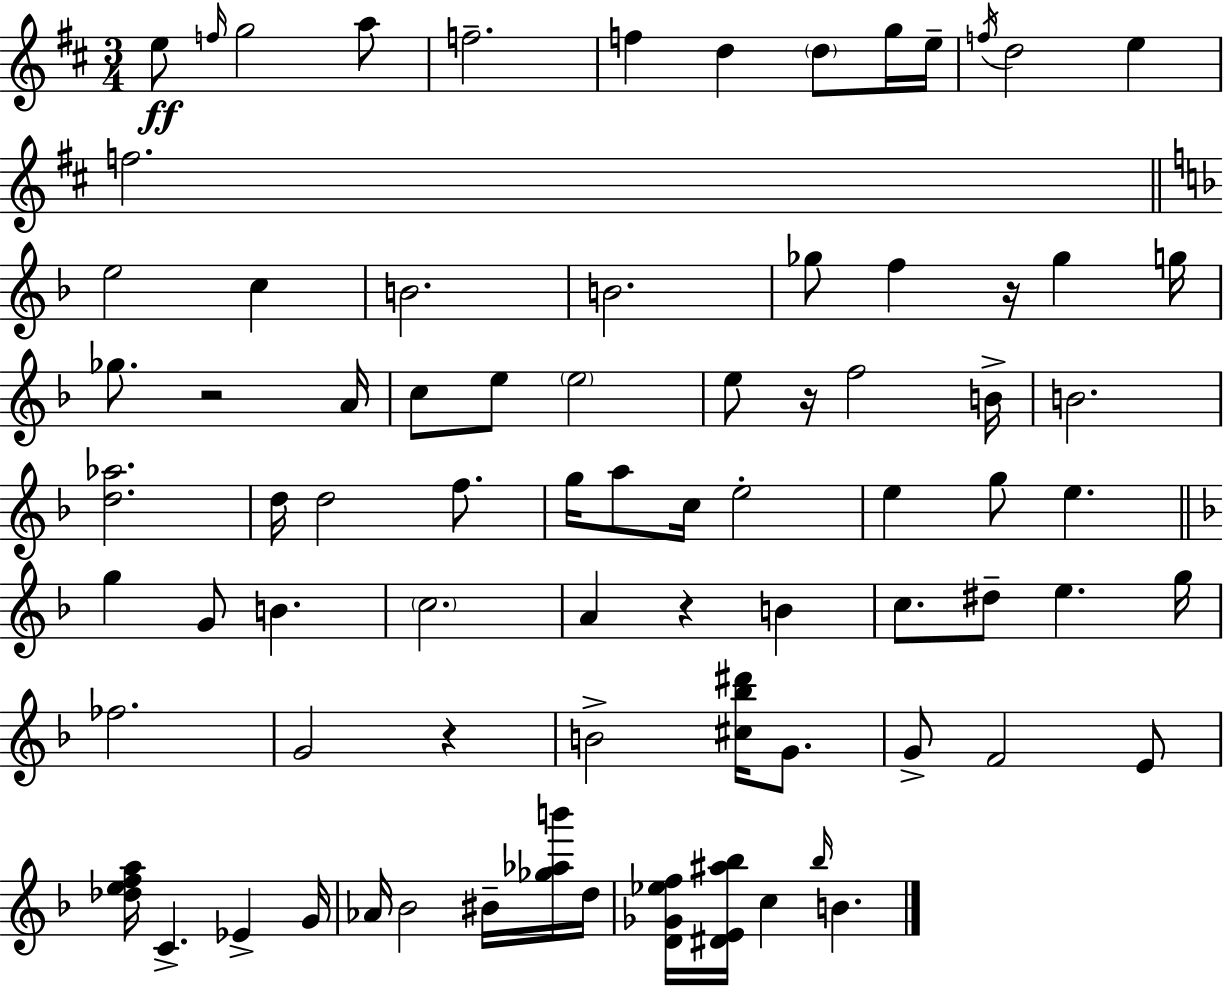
{
  \clef treble
  \numericTimeSignature
  \time 3/4
  \key d \major
  e''8\ff \grace { f''16 } g''2 a''8 | f''2.-- | f''4 d''4 \parenthesize d''8 g''16 e''16-- | \acciaccatura { f''16 } d''2 e''4 | \break f''2. | \bar "||" \break \key d \minor e''2 c''4 | b'2. | b'2. | ges''8 f''4 r16 ges''4 g''16 | \break ges''8. r2 a'16 | c''8 e''8 \parenthesize e''2 | e''8 r16 f''2 b'16-> | b'2. | \break <d'' aes''>2. | d''16 d''2 f''8. | g''16 a''8 c''16 e''2-. | e''4 g''8 e''4. | \break \bar "||" \break \key d \minor g''4 g'8 b'4. | \parenthesize c''2. | a'4 r4 b'4 | c''8. dis''8-- e''4. g''16 | \break fes''2. | g'2 r4 | b'2-> <cis'' bes'' dis'''>16 g'8. | g'8-> f'2 e'8 | \break <des'' e'' f'' a''>16 c'4.-> ees'4-> g'16 | aes'16 bes'2 bis'16-- <ges'' aes'' b'''>16 d''16 | <d' ges' ees'' f''>16 <dis' e' ais'' bes''>16 c''4 \grace { bes''16 } b'4. | \bar "|."
}